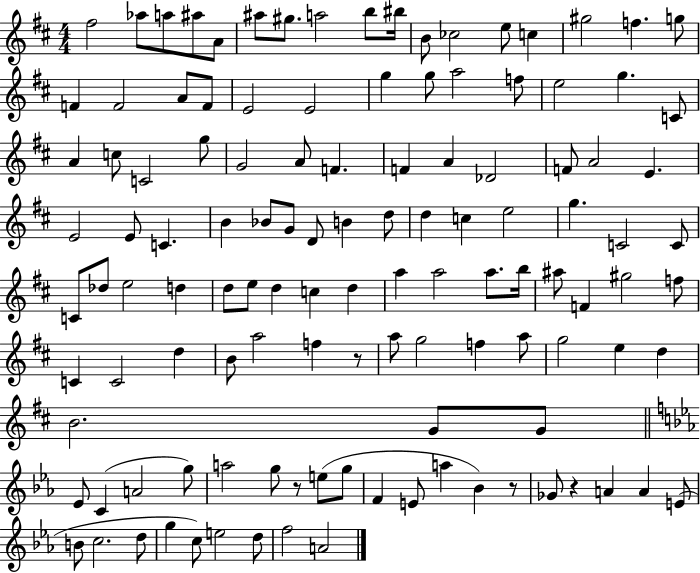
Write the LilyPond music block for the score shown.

{
  \clef treble
  \numericTimeSignature
  \time 4/4
  \key d \major
  fis''2 aes''8 a''8 ais''8 a'8 | ais''8 gis''8. a''2 b''8 bis''16 | b'8 ces''2 e''8 c''4 | gis''2 f''4. g''8 | \break f'4 f'2 a'8 f'8 | e'2 e'2 | g''4 g''8 a''2 f''8 | e''2 g''4. c'8 | \break a'4 c''8 c'2 g''8 | g'2 a'8 f'4. | f'4 a'4 des'2 | f'8 a'2 e'4. | \break e'2 e'8 c'4. | b'4 bes'8 g'8 d'8 b'4 d''8 | d''4 c''4 e''2 | g''4. c'2 c'8 | \break c'8 des''8 e''2 d''4 | d''8 e''8 d''4 c''4 d''4 | a''4 a''2 a''8. b''16 | ais''8 f'4 gis''2 f''8 | \break c'4 c'2 d''4 | b'8 a''2 f''4 r8 | a''8 g''2 f''4 a''8 | g''2 e''4 d''4 | \break b'2. g'8 g'8 | \bar "||" \break \key ees \major ees'8 c'4( a'2 g''8) | a''2 g''8 r8 e''8( g''8 | f'4 e'8 a''4 bes'4) r8 | ges'8 r4 a'4 a'4 e'8( | \break b'8 c''2. d''8 | g''4 c''8) e''2 d''8 | f''2 a'2 | \bar "|."
}